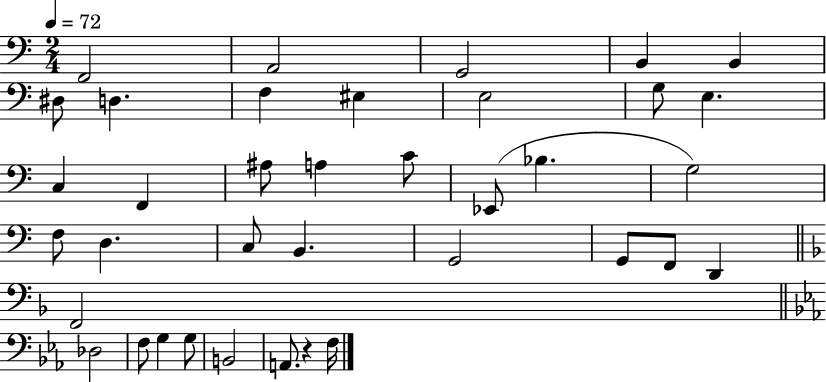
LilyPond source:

{
  \clef bass
  \numericTimeSignature
  \time 2/4
  \key c \major
  \tempo 4 = 72
  f,2 | a,2 | g,2 | b,4 b,4 | \break dis8 d4. | f4 eis4 | e2 | g8 e4. | \break c4 f,4 | ais8 a4 c'8 | ees,8( bes4. | g2) | \break f8 d4. | c8 b,4. | g,2 | g,8 f,8 d,4 | \break \bar "||" \break \key f \major f,2 | \bar "||" \break \key ees \major des2 | f8 g4 g8 | b,2 | a,8. r4 f16 | \break \bar "|."
}